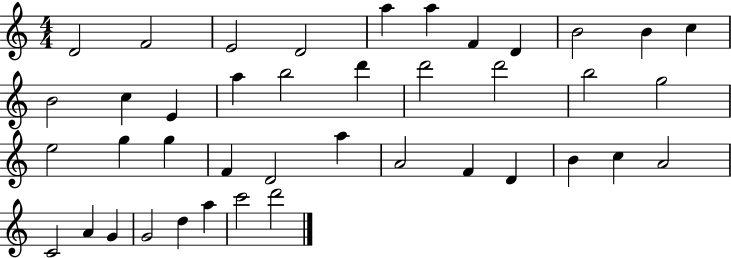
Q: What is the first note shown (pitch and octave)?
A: D4